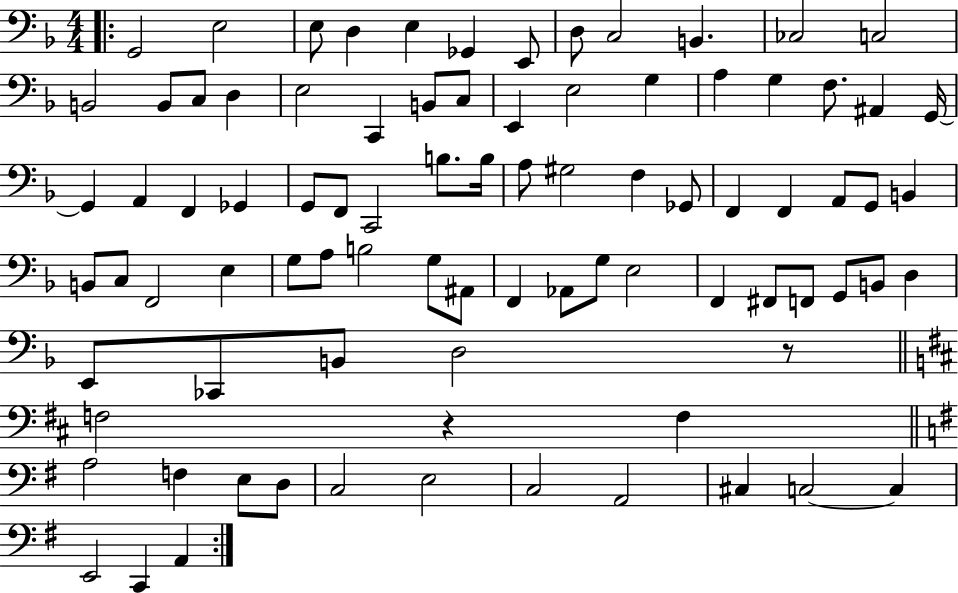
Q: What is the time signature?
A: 4/4